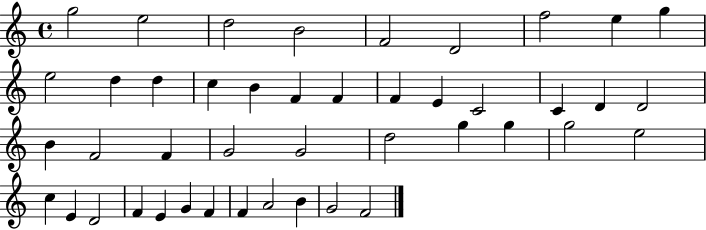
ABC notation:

X:1
T:
M:C
L:1/8
K:C
g4 e4 | d4 B4 | F4 D4 | f4 e2 g2 |
e4 d2 d2 | c2 B2 F2 F2 | F2 E2 C4 | C2 D2 D4 |
B2 F4 F2 | G4 G4 | d4 g2 g2 | g4 e4 |
c2 E2 D4 | F2 E2 G2 F2 | F2 A4 B2 | G4 F4 |]